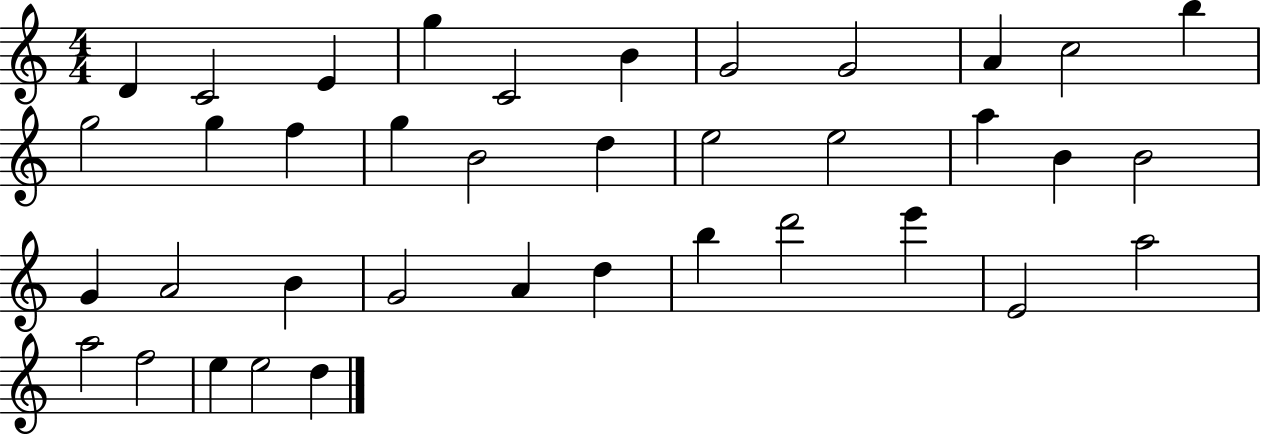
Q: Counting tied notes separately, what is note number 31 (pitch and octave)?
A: E6